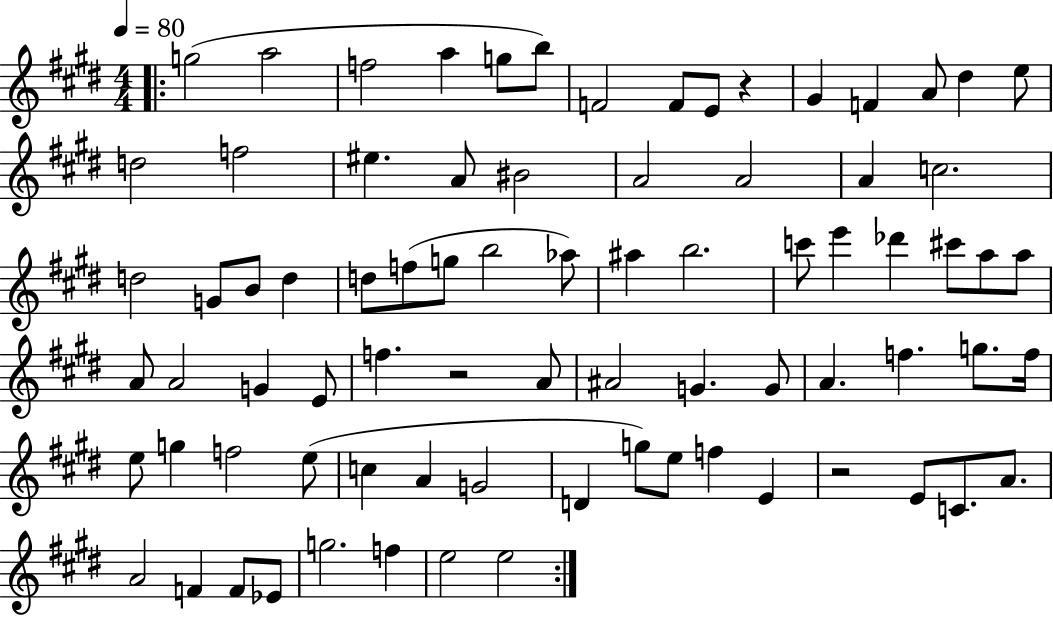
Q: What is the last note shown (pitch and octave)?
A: E5